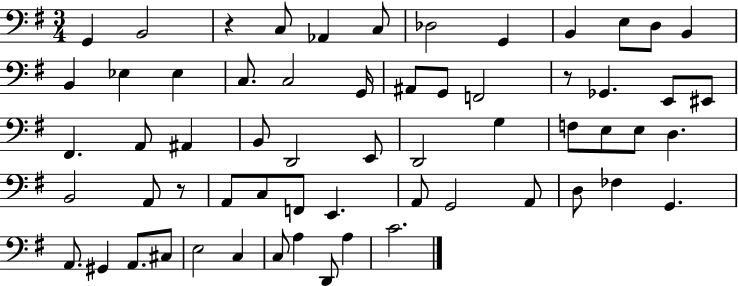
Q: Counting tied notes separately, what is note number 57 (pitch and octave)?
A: A3